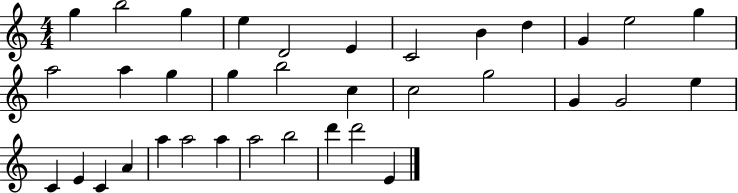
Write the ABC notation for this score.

X:1
T:
M:4/4
L:1/8
K:C
g2 b4 g2 | e2 D4 E2 | C4 B2 d2 | G2 e4 g2 |
a4 a2 g2 | g2 b4 c2 | c4 g4 | G2 G4 e2 |
C2 E2 C2 A2 | a2 a4 a2 | a4 b4 | d'2 d'4 E2 |]